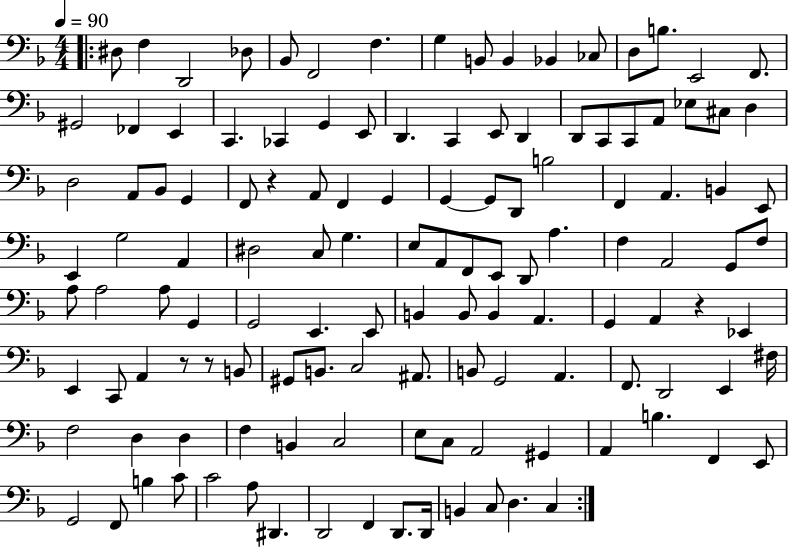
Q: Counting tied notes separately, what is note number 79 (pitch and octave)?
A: A2